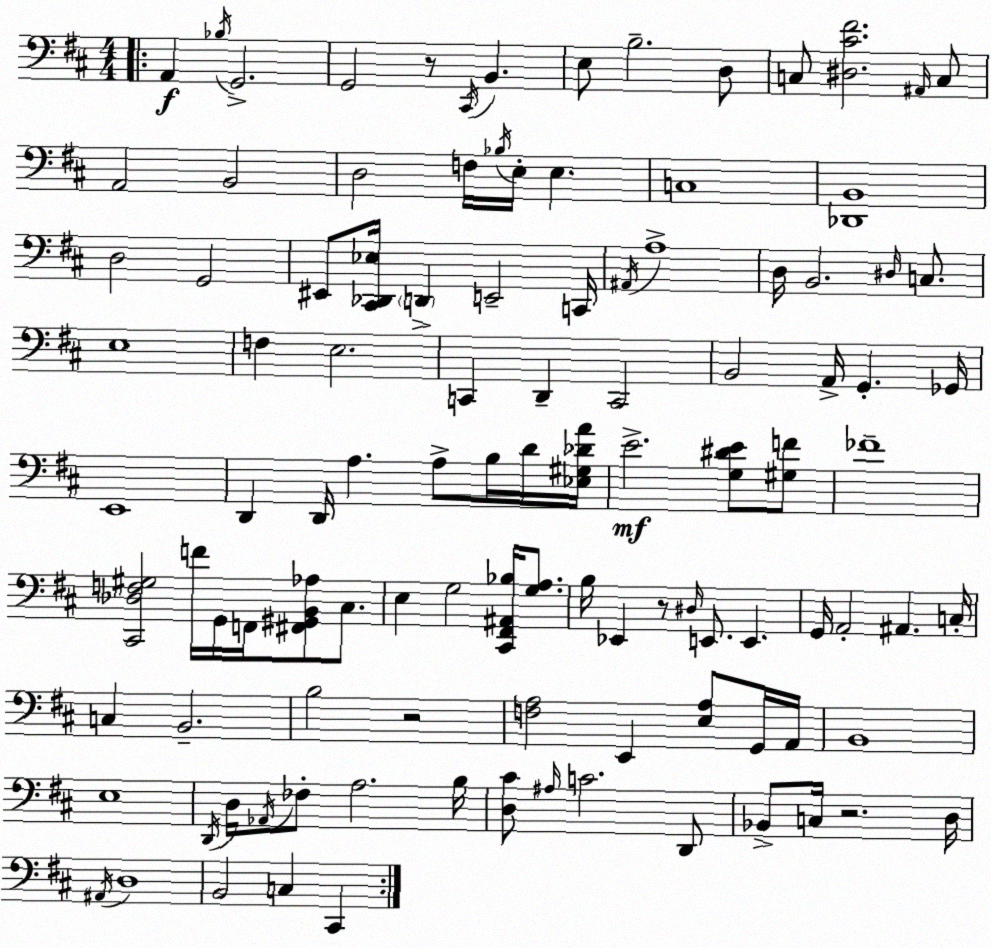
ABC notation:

X:1
T:
M:4/4
L:1/8
K:D clef=bass
|: !f!A,,2 {/_B,/2} !accent!G,,6 | G,,4 z {/C,,/2} B,,3 | E, !tenuto!B,6 D, | =C, [^D,^CF]6 {^A,,/2} =C, |
A,,4 B,,4 | D,4 =F,/2 {/_B,/2} .E,/2 E,3 | =C,8 | [_D,,B,,]8 |
D,4 G,,4 | ^E,, [C,,_D,,_E,]/2 !accent!=D,,2 !tenuto!=E,,4 =C,,/2 | {/^A,,/2} !accent!=A,8 | D,/2 B,,6 {^D,/2} =C,3/2 |
E,8 | =F,2 E,6 | =C,,2 !tenuto!D,,2 =C,,4 | B,,4 !accent!A,,/2 .G,,3 _G,,/2 |
E,,8 | D,,2 D,,/2 A,3 !accent!A, B,/2 D/2 [_E,^G,_DA]/2 | !mf!!accent!E6 [G,^DE] [^G,=F] | !tenuto!_F8 |
[C,,_D,=F,^G,]4 =F/2 =G,,/2 =F,,/2 [^F,,^G,,B,,_A,] C,3/2 | E,2 G,4 [C,,F,,^A,,_B,]/2 [G,=A,]3/2 | B,/2 _E,,2 z {^D,/2} =E,,3/2 =E,,3 | G,,/2 .A,,4 ^A,,3 .=C,/2 |
=C,2 !tenuto!B,,6 | B,4 z4 | [=F,A,]4 E,,2 [E,A,] G,,/2 A,,/2 | B,,8 |
E,8 | {/D,,/2} D,/2 {/_A,,/2} ._F, =A,6 B,/2 | [D,C] {^A,/2} =C6 D,, | !accent!_B,, =C,/2 z6 D,/2 |
{/^A,,/2} D,8 | B,,4 =C,2 ^C,,2 :|